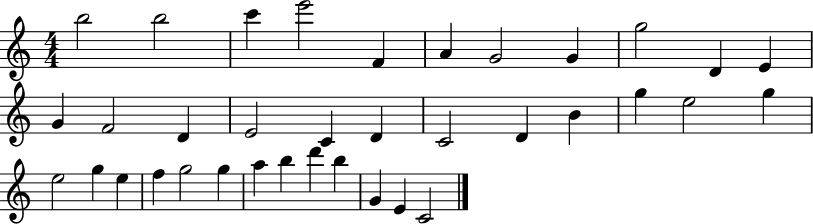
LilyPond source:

{
  \clef treble
  \numericTimeSignature
  \time 4/4
  \key c \major
  b''2 b''2 | c'''4 e'''2 f'4 | a'4 g'2 g'4 | g''2 d'4 e'4 | \break g'4 f'2 d'4 | e'2 c'4 d'4 | c'2 d'4 b'4 | g''4 e''2 g''4 | \break e''2 g''4 e''4 | f''4 g''2 g''4 | a''4 b''4 d'''4 b''4 | g'4 e'4 c'2 | \break \bar "|."
}